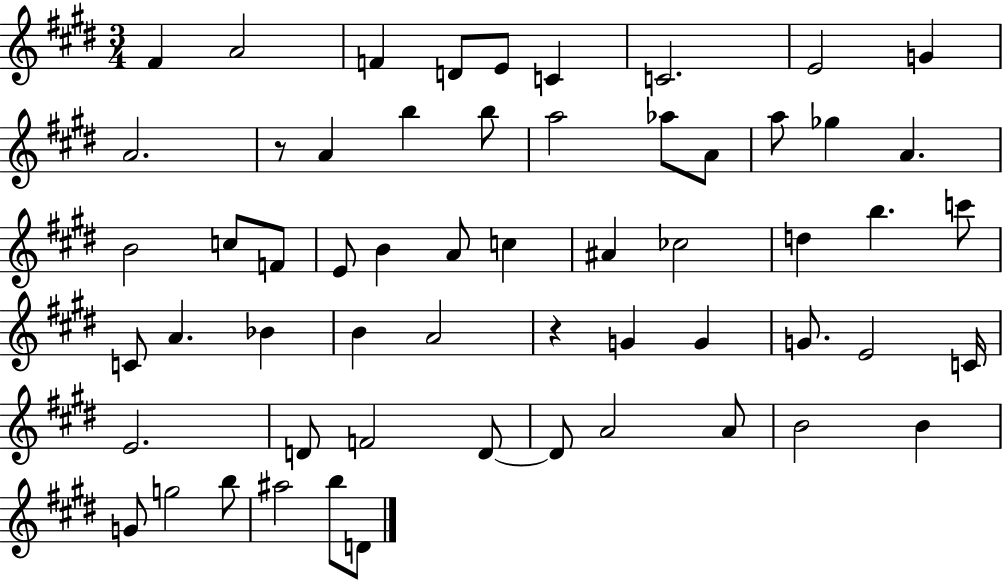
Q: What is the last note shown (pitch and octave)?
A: D4